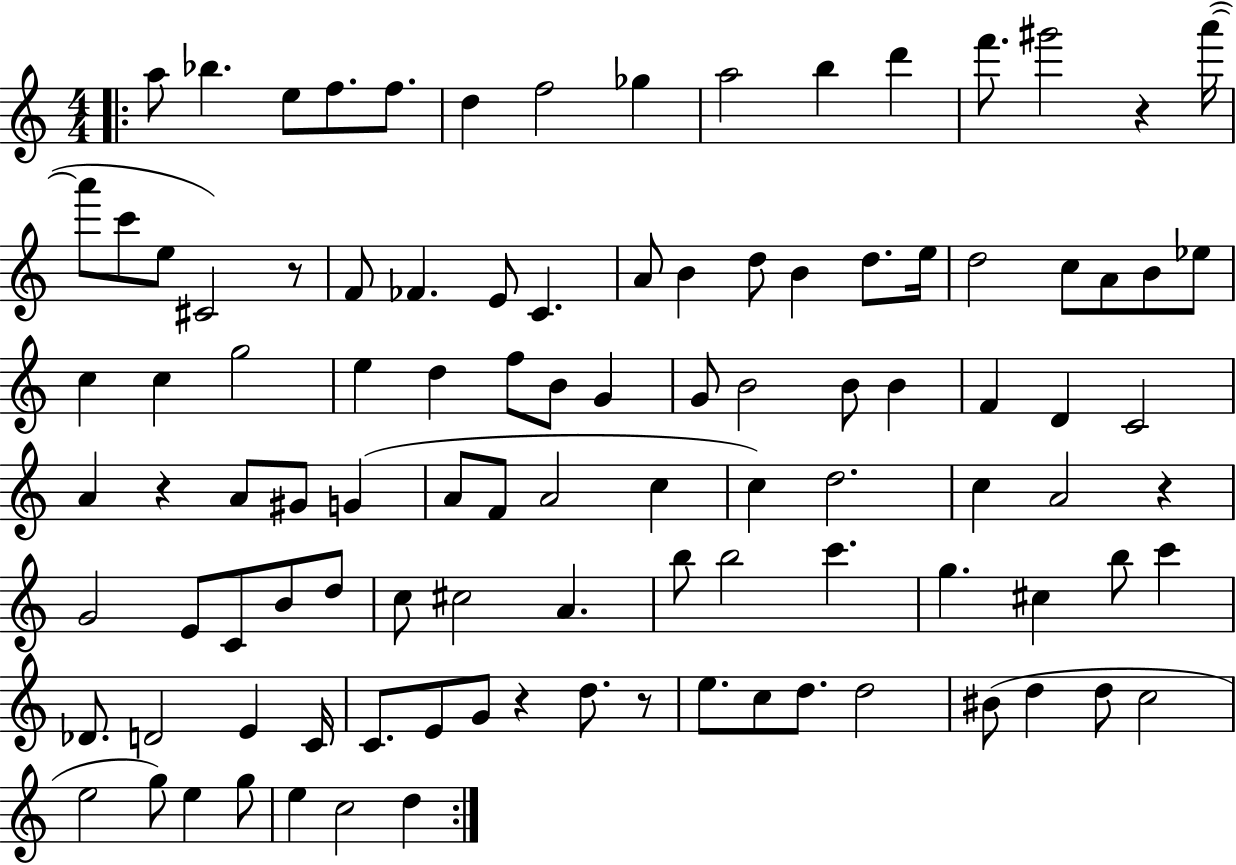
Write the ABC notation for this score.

X:1
T:
M:4/4
L:1/8
K:C
|: a _b3 e f3/2 f3/2 | d2 f4 _g2 | a4 b2 d'2 | f'3/2 ^g'4 z2 (a'/2- |
a' c' e ^C4) z | F _F3 E C3 | A B2 d B2 d3/2 e/2 | d4 c A B _e |
c2 c2 g4 | e2 d2 f B G2 | G B4 B B2 | F2 D2 C4 |
A2 z2 A ^G (=G2 | A F A4 c2 | c2) d6 | c2 A4 z2 |
G4 E C B d | c ^c4 A3 | b b4 c'3 | g3 ^c2 b =c'2 |
_D3/2 =D4 E2 C/2 | C3/2 E G z2 d3/2 z | e3/2 c d3/2 d4 | (^B d2 d c4 |
e4 g) e2 g | e2 c4 d2 :|